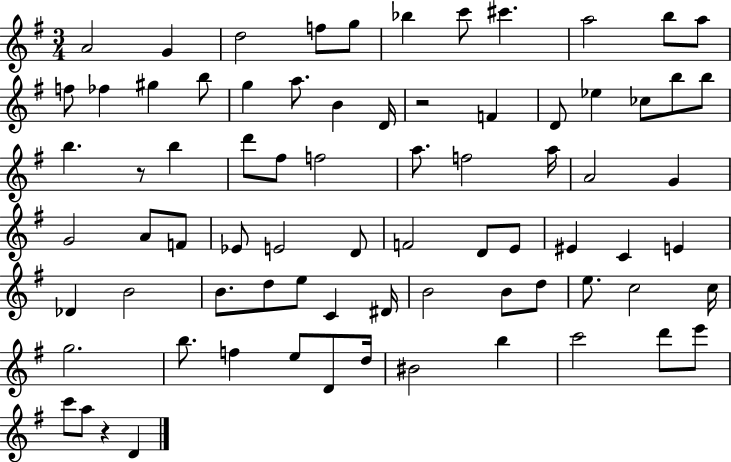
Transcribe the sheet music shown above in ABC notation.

X:1
T:
M:3/4
L:1/8
K:G
A4 G2 | d4 =f g | _b2 c' ^c'3 | a4 b a |
=f _f2 ^g2 b | g2 a3/2 B2 D/2 | z4 =F2 | D _e2 _c b b |
b3 z b2 | d' f =f4 | a3/2 =f4 a/2 | A4 G2 |
G4 A =F | _E =E4 D | =F4 D E | ^E2 C2 =E2 |
_D2 B4 | B3/2 d e C2 ^D/2 | B4 B d | e3/2 c4 c/2 |
g6 | b3/2 =f2 e D d/2 | ^B4 =b2 | c'4 d' e' |
c' a z2 D2 |]